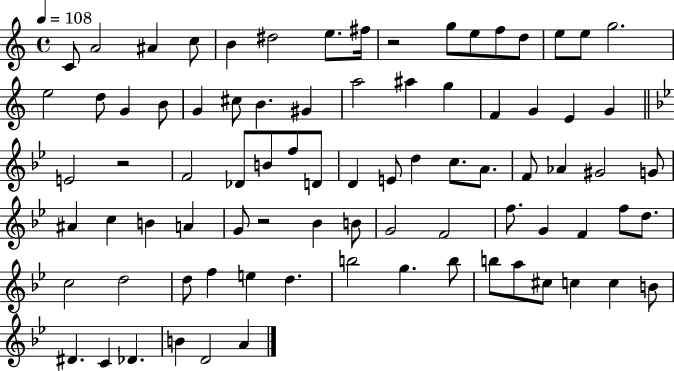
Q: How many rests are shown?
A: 3